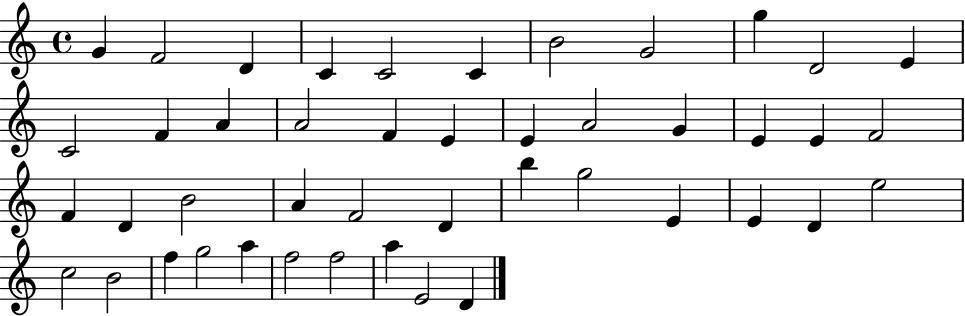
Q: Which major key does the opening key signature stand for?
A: C major